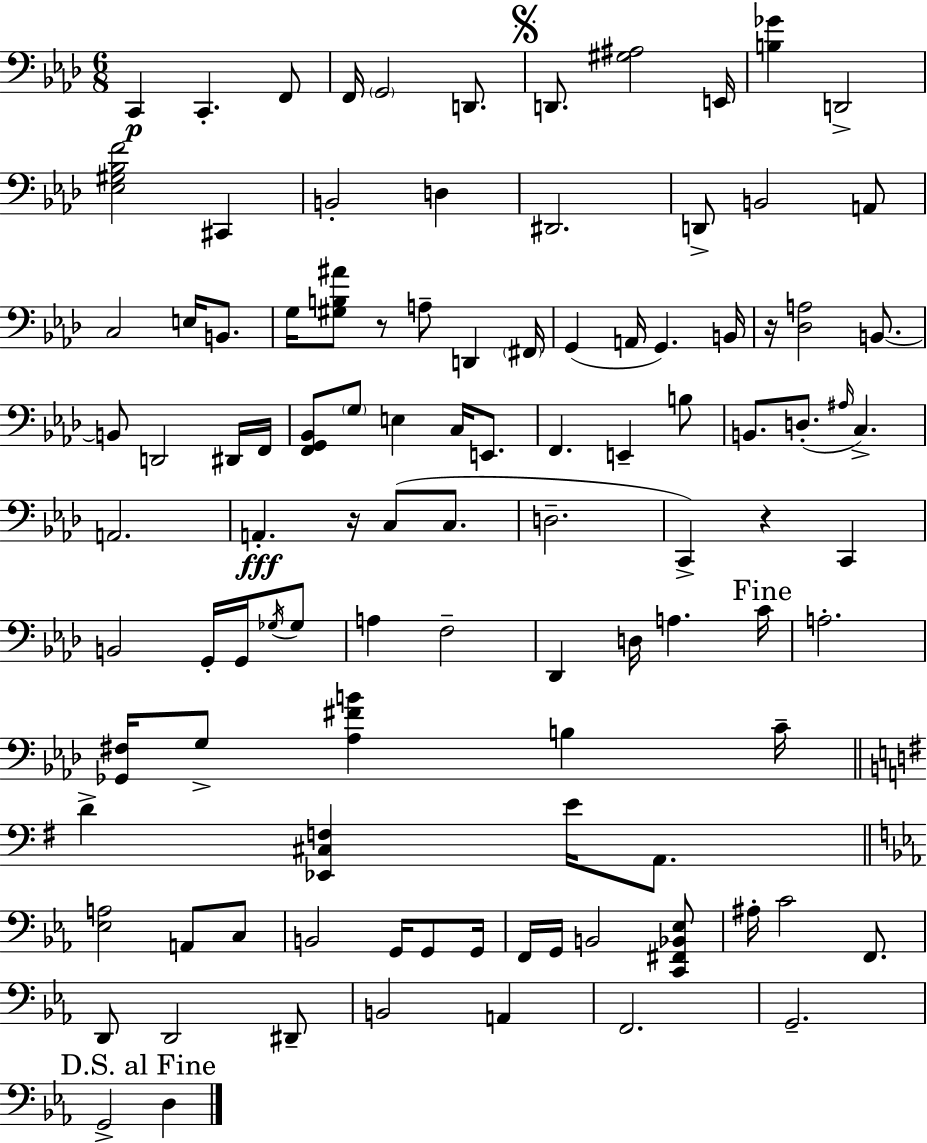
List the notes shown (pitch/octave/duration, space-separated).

C2/q C2/q. F2/e F2/s G2/h D2/e. D2/e. [G#3,A#3]/h E2/s [B3,Gb4]/q D2/h [Eb3,G#3,Bb3,F4]/h C#2/q B2/h D3/q D#2/h. D2/e B2/h A2/e C3/h E3/s B2/e. G3/s [G#3,B3,A#4]/e R/e A3/e D2/q F#2/s G2/q A2/s G2/q. B2/s R/s [Db3,A3]/h B2/e. B2/e D2/h D#2/s F2/s [F2,G2,Bb2]/e G3/e E3/q C3/s E2/e. F2/q. E2/q B3/e B2/e. D3/e. {A#3/s} C3/q. A2/h. A2/q. R/s C3/e C3/e. D3/h. C2/q R/q C2/q B2/h G2/s G2/s {Gb3/s} Gb3/e A3/q F3/h Db2/q D3/s A3/q. C4/s A3/h. [Gb2,F#3]/s G3/e [Ab3,F#4,B4]/q B3/q C4/s D4/q [Eb2,C#3,F3]/q E4/s A2/e. [Eb3,A3]/h A2/e C3/e B2/h G2/s G2/e G2/s F2/s G2/s B2/h [C2,F#2,Bb2,Eb3]/e A#3/s C4/h F2/e. D2/e D2/h D#2/e B2/h A2/q F2/h. G2/h. G2/h D3/q